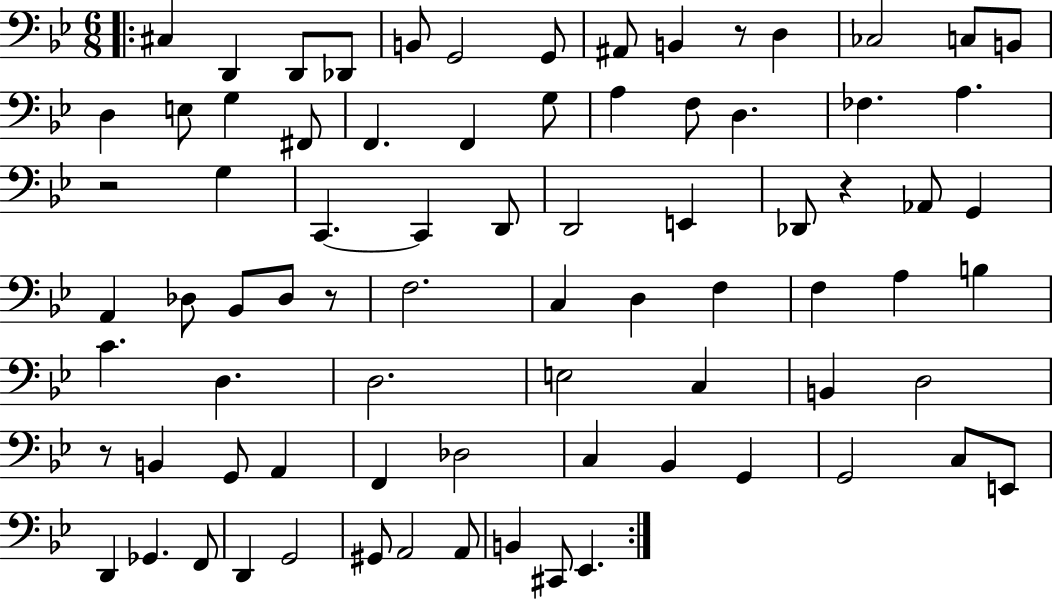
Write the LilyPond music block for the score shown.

{
  \clef bass
  \numericTimeSignature
  \time 6/8
  \key bes \major
  \repeat volta 2 { \bar ".|:" cis4 d,4 d,8 des,8 | b,8 g,2 g,8 | ais,8 b,4 r8 d4 | ces2 c8 b,8 | \break d4 e8 g4 fis,8 | f,4. f,4 g8 | a4 f8 d4. | fes4. a4. | \break r2 g4 | c,4.~ c,4 d,8 | d,2 e,4 | des,8 r4 aes,8 g,4 | \break a,4 des8 bes,8 des8 r8 | f2. | c4 d4 f4 | f4 a4 b4 | \break c'4. d4. | d2. | e2 c4 | b,4 d2 | \break r8 b,4 g,8 a,4 | f,4 des2 | c4 bes,4 g,4 | g,2 c8 e,8 | \break d,4 ges,4. f,8 | d,4 g,2 | gis,8 a,2 a,8 | b,4 cis,8 ees,4. | \break }
}